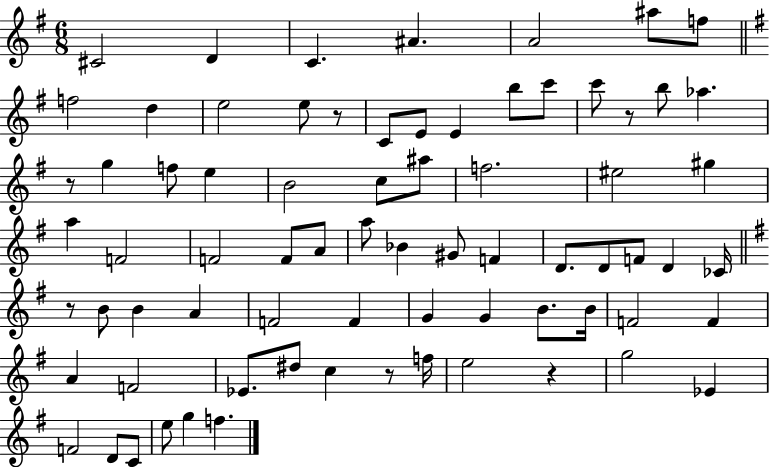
X:1
T:
M:6/8
L:1/8
K:G
^C4 D2 | C3 ^A3 | A4 ^a =f ||
K:G
=f4 d2 | e4 e z | C E E2 b c' | c' z b _a3 |
z g2 =f e2 | B4 c ^a | =f6 | ^e4 ^g2 |
a2 =F4 | =F4 =F A | a _B2 ^G =F2 | D3/2 D =F D2 _C/2 ||
K:G
z B B2 A2 | =F4 =F2 | G2 G2 B3/2 B/2 | =F4 =F2 |
A2 =F4 | _E3/2 ^d c2 z =f/2 | e4 z2 | g4 _E2 |
=F4 D C | e g2 =f3 |]